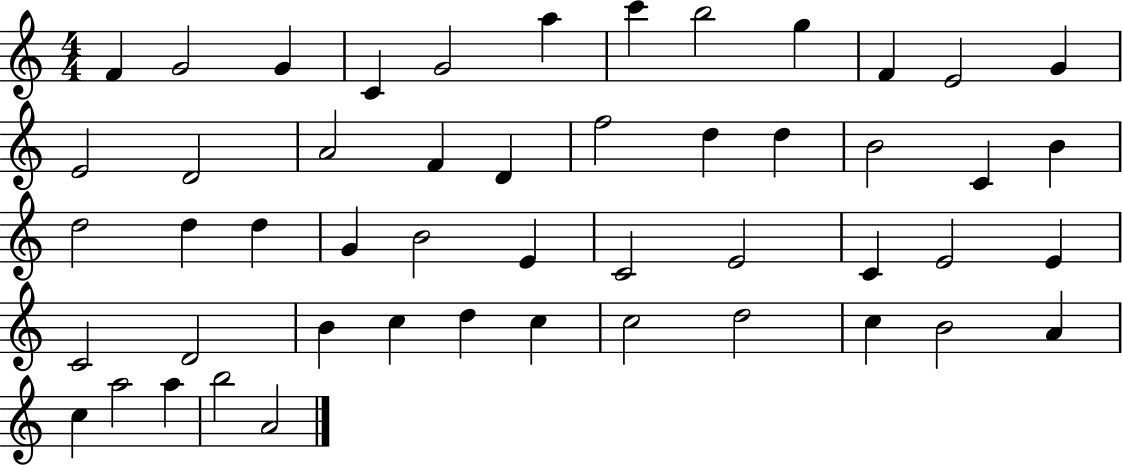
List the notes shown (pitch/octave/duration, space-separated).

F4/q G4/h G4/q C4/q G4/h A5/q C6/q B5/h G5/q F4/q E4/h G4/q E4/h D4/h A4/h F4/q D4/q F5/h D5/q D5/q B4/h C4/q B4/q D5/h D5/q D5/q G4/q B4/h E4/q C4/h E4/h C4/q E4/h E4/q C4/h D4/h B4/q C5/q D5/q C5/q C5/h D5/h C5/q B4/h A4/q C5/q A5/h A5/q B5/h A4/h